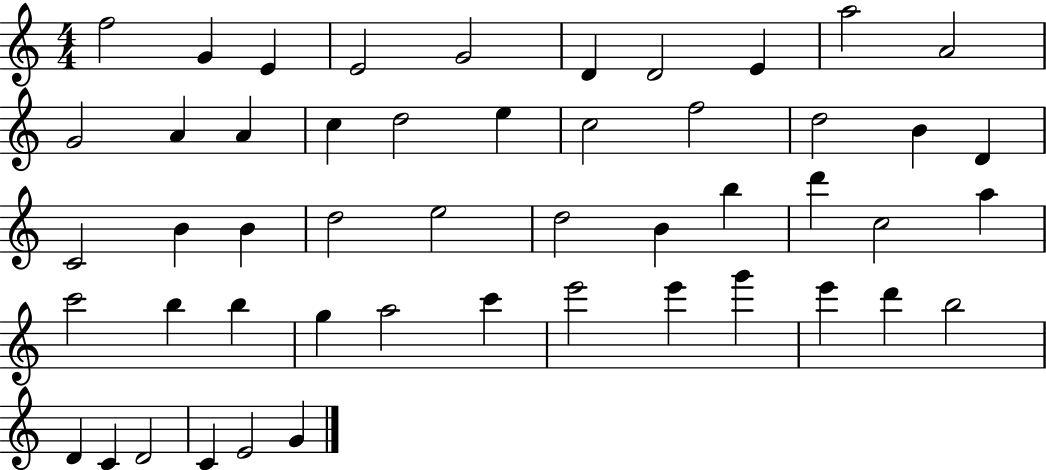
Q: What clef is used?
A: treble